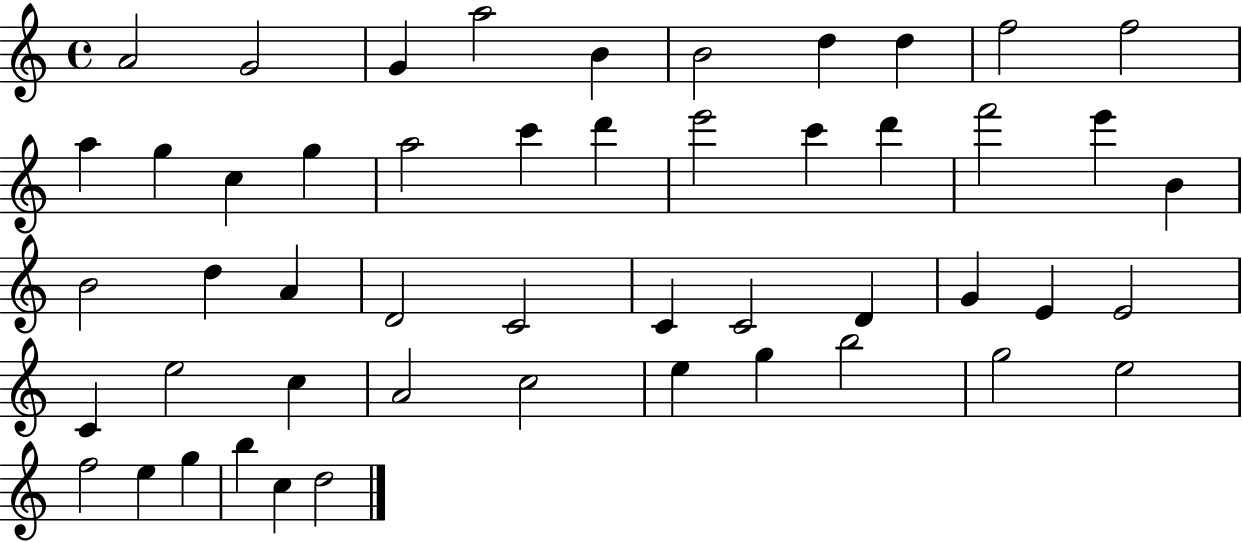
{
  \clef treble
  \time 4/4
  \defaultTimeSignature
  \key c \major
  a'2 g'2 | g'4 a''2 b'4 | b'2 d''4 d''4 | f''2 f''2 | \break a''4 g''4 c''4 g''4 | a''2 c'''4 d'''4 | e'''2 c'''4 d'''4 | f'''2 e'''4 b'4 | \break b'2 d''4 a'4 | d'2 c'2 | c'4 c'2 d'4 | g'4 e'4 e'2 | \break c'4 e''2 c''4 | a'2 c''2 | e''4 g''4 b''2 | g''2 e''2 | \break f''2 e''4 g''4 | b''4 c''4 d''2 | \bar "|."
}